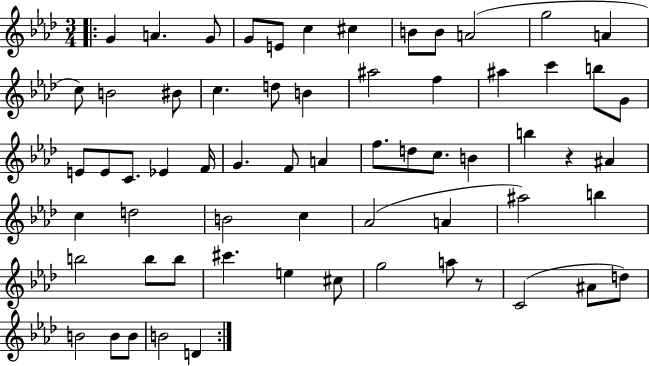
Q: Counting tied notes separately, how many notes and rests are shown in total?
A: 64